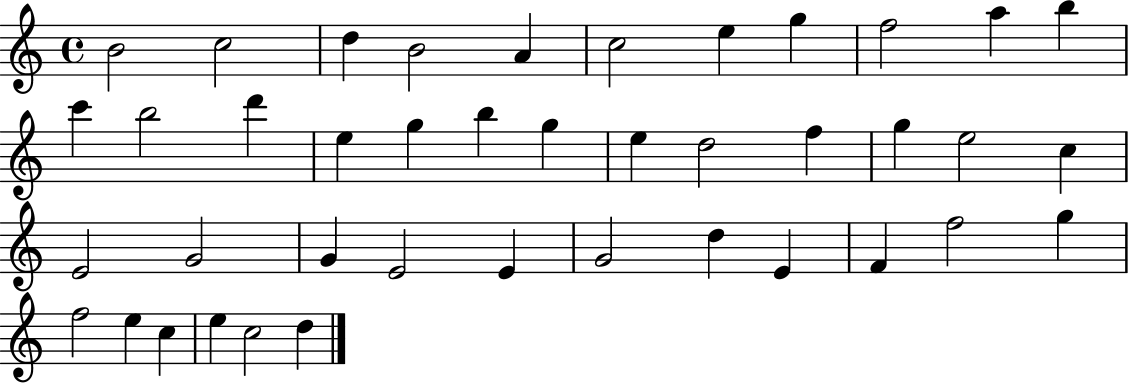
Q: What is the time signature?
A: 4/4